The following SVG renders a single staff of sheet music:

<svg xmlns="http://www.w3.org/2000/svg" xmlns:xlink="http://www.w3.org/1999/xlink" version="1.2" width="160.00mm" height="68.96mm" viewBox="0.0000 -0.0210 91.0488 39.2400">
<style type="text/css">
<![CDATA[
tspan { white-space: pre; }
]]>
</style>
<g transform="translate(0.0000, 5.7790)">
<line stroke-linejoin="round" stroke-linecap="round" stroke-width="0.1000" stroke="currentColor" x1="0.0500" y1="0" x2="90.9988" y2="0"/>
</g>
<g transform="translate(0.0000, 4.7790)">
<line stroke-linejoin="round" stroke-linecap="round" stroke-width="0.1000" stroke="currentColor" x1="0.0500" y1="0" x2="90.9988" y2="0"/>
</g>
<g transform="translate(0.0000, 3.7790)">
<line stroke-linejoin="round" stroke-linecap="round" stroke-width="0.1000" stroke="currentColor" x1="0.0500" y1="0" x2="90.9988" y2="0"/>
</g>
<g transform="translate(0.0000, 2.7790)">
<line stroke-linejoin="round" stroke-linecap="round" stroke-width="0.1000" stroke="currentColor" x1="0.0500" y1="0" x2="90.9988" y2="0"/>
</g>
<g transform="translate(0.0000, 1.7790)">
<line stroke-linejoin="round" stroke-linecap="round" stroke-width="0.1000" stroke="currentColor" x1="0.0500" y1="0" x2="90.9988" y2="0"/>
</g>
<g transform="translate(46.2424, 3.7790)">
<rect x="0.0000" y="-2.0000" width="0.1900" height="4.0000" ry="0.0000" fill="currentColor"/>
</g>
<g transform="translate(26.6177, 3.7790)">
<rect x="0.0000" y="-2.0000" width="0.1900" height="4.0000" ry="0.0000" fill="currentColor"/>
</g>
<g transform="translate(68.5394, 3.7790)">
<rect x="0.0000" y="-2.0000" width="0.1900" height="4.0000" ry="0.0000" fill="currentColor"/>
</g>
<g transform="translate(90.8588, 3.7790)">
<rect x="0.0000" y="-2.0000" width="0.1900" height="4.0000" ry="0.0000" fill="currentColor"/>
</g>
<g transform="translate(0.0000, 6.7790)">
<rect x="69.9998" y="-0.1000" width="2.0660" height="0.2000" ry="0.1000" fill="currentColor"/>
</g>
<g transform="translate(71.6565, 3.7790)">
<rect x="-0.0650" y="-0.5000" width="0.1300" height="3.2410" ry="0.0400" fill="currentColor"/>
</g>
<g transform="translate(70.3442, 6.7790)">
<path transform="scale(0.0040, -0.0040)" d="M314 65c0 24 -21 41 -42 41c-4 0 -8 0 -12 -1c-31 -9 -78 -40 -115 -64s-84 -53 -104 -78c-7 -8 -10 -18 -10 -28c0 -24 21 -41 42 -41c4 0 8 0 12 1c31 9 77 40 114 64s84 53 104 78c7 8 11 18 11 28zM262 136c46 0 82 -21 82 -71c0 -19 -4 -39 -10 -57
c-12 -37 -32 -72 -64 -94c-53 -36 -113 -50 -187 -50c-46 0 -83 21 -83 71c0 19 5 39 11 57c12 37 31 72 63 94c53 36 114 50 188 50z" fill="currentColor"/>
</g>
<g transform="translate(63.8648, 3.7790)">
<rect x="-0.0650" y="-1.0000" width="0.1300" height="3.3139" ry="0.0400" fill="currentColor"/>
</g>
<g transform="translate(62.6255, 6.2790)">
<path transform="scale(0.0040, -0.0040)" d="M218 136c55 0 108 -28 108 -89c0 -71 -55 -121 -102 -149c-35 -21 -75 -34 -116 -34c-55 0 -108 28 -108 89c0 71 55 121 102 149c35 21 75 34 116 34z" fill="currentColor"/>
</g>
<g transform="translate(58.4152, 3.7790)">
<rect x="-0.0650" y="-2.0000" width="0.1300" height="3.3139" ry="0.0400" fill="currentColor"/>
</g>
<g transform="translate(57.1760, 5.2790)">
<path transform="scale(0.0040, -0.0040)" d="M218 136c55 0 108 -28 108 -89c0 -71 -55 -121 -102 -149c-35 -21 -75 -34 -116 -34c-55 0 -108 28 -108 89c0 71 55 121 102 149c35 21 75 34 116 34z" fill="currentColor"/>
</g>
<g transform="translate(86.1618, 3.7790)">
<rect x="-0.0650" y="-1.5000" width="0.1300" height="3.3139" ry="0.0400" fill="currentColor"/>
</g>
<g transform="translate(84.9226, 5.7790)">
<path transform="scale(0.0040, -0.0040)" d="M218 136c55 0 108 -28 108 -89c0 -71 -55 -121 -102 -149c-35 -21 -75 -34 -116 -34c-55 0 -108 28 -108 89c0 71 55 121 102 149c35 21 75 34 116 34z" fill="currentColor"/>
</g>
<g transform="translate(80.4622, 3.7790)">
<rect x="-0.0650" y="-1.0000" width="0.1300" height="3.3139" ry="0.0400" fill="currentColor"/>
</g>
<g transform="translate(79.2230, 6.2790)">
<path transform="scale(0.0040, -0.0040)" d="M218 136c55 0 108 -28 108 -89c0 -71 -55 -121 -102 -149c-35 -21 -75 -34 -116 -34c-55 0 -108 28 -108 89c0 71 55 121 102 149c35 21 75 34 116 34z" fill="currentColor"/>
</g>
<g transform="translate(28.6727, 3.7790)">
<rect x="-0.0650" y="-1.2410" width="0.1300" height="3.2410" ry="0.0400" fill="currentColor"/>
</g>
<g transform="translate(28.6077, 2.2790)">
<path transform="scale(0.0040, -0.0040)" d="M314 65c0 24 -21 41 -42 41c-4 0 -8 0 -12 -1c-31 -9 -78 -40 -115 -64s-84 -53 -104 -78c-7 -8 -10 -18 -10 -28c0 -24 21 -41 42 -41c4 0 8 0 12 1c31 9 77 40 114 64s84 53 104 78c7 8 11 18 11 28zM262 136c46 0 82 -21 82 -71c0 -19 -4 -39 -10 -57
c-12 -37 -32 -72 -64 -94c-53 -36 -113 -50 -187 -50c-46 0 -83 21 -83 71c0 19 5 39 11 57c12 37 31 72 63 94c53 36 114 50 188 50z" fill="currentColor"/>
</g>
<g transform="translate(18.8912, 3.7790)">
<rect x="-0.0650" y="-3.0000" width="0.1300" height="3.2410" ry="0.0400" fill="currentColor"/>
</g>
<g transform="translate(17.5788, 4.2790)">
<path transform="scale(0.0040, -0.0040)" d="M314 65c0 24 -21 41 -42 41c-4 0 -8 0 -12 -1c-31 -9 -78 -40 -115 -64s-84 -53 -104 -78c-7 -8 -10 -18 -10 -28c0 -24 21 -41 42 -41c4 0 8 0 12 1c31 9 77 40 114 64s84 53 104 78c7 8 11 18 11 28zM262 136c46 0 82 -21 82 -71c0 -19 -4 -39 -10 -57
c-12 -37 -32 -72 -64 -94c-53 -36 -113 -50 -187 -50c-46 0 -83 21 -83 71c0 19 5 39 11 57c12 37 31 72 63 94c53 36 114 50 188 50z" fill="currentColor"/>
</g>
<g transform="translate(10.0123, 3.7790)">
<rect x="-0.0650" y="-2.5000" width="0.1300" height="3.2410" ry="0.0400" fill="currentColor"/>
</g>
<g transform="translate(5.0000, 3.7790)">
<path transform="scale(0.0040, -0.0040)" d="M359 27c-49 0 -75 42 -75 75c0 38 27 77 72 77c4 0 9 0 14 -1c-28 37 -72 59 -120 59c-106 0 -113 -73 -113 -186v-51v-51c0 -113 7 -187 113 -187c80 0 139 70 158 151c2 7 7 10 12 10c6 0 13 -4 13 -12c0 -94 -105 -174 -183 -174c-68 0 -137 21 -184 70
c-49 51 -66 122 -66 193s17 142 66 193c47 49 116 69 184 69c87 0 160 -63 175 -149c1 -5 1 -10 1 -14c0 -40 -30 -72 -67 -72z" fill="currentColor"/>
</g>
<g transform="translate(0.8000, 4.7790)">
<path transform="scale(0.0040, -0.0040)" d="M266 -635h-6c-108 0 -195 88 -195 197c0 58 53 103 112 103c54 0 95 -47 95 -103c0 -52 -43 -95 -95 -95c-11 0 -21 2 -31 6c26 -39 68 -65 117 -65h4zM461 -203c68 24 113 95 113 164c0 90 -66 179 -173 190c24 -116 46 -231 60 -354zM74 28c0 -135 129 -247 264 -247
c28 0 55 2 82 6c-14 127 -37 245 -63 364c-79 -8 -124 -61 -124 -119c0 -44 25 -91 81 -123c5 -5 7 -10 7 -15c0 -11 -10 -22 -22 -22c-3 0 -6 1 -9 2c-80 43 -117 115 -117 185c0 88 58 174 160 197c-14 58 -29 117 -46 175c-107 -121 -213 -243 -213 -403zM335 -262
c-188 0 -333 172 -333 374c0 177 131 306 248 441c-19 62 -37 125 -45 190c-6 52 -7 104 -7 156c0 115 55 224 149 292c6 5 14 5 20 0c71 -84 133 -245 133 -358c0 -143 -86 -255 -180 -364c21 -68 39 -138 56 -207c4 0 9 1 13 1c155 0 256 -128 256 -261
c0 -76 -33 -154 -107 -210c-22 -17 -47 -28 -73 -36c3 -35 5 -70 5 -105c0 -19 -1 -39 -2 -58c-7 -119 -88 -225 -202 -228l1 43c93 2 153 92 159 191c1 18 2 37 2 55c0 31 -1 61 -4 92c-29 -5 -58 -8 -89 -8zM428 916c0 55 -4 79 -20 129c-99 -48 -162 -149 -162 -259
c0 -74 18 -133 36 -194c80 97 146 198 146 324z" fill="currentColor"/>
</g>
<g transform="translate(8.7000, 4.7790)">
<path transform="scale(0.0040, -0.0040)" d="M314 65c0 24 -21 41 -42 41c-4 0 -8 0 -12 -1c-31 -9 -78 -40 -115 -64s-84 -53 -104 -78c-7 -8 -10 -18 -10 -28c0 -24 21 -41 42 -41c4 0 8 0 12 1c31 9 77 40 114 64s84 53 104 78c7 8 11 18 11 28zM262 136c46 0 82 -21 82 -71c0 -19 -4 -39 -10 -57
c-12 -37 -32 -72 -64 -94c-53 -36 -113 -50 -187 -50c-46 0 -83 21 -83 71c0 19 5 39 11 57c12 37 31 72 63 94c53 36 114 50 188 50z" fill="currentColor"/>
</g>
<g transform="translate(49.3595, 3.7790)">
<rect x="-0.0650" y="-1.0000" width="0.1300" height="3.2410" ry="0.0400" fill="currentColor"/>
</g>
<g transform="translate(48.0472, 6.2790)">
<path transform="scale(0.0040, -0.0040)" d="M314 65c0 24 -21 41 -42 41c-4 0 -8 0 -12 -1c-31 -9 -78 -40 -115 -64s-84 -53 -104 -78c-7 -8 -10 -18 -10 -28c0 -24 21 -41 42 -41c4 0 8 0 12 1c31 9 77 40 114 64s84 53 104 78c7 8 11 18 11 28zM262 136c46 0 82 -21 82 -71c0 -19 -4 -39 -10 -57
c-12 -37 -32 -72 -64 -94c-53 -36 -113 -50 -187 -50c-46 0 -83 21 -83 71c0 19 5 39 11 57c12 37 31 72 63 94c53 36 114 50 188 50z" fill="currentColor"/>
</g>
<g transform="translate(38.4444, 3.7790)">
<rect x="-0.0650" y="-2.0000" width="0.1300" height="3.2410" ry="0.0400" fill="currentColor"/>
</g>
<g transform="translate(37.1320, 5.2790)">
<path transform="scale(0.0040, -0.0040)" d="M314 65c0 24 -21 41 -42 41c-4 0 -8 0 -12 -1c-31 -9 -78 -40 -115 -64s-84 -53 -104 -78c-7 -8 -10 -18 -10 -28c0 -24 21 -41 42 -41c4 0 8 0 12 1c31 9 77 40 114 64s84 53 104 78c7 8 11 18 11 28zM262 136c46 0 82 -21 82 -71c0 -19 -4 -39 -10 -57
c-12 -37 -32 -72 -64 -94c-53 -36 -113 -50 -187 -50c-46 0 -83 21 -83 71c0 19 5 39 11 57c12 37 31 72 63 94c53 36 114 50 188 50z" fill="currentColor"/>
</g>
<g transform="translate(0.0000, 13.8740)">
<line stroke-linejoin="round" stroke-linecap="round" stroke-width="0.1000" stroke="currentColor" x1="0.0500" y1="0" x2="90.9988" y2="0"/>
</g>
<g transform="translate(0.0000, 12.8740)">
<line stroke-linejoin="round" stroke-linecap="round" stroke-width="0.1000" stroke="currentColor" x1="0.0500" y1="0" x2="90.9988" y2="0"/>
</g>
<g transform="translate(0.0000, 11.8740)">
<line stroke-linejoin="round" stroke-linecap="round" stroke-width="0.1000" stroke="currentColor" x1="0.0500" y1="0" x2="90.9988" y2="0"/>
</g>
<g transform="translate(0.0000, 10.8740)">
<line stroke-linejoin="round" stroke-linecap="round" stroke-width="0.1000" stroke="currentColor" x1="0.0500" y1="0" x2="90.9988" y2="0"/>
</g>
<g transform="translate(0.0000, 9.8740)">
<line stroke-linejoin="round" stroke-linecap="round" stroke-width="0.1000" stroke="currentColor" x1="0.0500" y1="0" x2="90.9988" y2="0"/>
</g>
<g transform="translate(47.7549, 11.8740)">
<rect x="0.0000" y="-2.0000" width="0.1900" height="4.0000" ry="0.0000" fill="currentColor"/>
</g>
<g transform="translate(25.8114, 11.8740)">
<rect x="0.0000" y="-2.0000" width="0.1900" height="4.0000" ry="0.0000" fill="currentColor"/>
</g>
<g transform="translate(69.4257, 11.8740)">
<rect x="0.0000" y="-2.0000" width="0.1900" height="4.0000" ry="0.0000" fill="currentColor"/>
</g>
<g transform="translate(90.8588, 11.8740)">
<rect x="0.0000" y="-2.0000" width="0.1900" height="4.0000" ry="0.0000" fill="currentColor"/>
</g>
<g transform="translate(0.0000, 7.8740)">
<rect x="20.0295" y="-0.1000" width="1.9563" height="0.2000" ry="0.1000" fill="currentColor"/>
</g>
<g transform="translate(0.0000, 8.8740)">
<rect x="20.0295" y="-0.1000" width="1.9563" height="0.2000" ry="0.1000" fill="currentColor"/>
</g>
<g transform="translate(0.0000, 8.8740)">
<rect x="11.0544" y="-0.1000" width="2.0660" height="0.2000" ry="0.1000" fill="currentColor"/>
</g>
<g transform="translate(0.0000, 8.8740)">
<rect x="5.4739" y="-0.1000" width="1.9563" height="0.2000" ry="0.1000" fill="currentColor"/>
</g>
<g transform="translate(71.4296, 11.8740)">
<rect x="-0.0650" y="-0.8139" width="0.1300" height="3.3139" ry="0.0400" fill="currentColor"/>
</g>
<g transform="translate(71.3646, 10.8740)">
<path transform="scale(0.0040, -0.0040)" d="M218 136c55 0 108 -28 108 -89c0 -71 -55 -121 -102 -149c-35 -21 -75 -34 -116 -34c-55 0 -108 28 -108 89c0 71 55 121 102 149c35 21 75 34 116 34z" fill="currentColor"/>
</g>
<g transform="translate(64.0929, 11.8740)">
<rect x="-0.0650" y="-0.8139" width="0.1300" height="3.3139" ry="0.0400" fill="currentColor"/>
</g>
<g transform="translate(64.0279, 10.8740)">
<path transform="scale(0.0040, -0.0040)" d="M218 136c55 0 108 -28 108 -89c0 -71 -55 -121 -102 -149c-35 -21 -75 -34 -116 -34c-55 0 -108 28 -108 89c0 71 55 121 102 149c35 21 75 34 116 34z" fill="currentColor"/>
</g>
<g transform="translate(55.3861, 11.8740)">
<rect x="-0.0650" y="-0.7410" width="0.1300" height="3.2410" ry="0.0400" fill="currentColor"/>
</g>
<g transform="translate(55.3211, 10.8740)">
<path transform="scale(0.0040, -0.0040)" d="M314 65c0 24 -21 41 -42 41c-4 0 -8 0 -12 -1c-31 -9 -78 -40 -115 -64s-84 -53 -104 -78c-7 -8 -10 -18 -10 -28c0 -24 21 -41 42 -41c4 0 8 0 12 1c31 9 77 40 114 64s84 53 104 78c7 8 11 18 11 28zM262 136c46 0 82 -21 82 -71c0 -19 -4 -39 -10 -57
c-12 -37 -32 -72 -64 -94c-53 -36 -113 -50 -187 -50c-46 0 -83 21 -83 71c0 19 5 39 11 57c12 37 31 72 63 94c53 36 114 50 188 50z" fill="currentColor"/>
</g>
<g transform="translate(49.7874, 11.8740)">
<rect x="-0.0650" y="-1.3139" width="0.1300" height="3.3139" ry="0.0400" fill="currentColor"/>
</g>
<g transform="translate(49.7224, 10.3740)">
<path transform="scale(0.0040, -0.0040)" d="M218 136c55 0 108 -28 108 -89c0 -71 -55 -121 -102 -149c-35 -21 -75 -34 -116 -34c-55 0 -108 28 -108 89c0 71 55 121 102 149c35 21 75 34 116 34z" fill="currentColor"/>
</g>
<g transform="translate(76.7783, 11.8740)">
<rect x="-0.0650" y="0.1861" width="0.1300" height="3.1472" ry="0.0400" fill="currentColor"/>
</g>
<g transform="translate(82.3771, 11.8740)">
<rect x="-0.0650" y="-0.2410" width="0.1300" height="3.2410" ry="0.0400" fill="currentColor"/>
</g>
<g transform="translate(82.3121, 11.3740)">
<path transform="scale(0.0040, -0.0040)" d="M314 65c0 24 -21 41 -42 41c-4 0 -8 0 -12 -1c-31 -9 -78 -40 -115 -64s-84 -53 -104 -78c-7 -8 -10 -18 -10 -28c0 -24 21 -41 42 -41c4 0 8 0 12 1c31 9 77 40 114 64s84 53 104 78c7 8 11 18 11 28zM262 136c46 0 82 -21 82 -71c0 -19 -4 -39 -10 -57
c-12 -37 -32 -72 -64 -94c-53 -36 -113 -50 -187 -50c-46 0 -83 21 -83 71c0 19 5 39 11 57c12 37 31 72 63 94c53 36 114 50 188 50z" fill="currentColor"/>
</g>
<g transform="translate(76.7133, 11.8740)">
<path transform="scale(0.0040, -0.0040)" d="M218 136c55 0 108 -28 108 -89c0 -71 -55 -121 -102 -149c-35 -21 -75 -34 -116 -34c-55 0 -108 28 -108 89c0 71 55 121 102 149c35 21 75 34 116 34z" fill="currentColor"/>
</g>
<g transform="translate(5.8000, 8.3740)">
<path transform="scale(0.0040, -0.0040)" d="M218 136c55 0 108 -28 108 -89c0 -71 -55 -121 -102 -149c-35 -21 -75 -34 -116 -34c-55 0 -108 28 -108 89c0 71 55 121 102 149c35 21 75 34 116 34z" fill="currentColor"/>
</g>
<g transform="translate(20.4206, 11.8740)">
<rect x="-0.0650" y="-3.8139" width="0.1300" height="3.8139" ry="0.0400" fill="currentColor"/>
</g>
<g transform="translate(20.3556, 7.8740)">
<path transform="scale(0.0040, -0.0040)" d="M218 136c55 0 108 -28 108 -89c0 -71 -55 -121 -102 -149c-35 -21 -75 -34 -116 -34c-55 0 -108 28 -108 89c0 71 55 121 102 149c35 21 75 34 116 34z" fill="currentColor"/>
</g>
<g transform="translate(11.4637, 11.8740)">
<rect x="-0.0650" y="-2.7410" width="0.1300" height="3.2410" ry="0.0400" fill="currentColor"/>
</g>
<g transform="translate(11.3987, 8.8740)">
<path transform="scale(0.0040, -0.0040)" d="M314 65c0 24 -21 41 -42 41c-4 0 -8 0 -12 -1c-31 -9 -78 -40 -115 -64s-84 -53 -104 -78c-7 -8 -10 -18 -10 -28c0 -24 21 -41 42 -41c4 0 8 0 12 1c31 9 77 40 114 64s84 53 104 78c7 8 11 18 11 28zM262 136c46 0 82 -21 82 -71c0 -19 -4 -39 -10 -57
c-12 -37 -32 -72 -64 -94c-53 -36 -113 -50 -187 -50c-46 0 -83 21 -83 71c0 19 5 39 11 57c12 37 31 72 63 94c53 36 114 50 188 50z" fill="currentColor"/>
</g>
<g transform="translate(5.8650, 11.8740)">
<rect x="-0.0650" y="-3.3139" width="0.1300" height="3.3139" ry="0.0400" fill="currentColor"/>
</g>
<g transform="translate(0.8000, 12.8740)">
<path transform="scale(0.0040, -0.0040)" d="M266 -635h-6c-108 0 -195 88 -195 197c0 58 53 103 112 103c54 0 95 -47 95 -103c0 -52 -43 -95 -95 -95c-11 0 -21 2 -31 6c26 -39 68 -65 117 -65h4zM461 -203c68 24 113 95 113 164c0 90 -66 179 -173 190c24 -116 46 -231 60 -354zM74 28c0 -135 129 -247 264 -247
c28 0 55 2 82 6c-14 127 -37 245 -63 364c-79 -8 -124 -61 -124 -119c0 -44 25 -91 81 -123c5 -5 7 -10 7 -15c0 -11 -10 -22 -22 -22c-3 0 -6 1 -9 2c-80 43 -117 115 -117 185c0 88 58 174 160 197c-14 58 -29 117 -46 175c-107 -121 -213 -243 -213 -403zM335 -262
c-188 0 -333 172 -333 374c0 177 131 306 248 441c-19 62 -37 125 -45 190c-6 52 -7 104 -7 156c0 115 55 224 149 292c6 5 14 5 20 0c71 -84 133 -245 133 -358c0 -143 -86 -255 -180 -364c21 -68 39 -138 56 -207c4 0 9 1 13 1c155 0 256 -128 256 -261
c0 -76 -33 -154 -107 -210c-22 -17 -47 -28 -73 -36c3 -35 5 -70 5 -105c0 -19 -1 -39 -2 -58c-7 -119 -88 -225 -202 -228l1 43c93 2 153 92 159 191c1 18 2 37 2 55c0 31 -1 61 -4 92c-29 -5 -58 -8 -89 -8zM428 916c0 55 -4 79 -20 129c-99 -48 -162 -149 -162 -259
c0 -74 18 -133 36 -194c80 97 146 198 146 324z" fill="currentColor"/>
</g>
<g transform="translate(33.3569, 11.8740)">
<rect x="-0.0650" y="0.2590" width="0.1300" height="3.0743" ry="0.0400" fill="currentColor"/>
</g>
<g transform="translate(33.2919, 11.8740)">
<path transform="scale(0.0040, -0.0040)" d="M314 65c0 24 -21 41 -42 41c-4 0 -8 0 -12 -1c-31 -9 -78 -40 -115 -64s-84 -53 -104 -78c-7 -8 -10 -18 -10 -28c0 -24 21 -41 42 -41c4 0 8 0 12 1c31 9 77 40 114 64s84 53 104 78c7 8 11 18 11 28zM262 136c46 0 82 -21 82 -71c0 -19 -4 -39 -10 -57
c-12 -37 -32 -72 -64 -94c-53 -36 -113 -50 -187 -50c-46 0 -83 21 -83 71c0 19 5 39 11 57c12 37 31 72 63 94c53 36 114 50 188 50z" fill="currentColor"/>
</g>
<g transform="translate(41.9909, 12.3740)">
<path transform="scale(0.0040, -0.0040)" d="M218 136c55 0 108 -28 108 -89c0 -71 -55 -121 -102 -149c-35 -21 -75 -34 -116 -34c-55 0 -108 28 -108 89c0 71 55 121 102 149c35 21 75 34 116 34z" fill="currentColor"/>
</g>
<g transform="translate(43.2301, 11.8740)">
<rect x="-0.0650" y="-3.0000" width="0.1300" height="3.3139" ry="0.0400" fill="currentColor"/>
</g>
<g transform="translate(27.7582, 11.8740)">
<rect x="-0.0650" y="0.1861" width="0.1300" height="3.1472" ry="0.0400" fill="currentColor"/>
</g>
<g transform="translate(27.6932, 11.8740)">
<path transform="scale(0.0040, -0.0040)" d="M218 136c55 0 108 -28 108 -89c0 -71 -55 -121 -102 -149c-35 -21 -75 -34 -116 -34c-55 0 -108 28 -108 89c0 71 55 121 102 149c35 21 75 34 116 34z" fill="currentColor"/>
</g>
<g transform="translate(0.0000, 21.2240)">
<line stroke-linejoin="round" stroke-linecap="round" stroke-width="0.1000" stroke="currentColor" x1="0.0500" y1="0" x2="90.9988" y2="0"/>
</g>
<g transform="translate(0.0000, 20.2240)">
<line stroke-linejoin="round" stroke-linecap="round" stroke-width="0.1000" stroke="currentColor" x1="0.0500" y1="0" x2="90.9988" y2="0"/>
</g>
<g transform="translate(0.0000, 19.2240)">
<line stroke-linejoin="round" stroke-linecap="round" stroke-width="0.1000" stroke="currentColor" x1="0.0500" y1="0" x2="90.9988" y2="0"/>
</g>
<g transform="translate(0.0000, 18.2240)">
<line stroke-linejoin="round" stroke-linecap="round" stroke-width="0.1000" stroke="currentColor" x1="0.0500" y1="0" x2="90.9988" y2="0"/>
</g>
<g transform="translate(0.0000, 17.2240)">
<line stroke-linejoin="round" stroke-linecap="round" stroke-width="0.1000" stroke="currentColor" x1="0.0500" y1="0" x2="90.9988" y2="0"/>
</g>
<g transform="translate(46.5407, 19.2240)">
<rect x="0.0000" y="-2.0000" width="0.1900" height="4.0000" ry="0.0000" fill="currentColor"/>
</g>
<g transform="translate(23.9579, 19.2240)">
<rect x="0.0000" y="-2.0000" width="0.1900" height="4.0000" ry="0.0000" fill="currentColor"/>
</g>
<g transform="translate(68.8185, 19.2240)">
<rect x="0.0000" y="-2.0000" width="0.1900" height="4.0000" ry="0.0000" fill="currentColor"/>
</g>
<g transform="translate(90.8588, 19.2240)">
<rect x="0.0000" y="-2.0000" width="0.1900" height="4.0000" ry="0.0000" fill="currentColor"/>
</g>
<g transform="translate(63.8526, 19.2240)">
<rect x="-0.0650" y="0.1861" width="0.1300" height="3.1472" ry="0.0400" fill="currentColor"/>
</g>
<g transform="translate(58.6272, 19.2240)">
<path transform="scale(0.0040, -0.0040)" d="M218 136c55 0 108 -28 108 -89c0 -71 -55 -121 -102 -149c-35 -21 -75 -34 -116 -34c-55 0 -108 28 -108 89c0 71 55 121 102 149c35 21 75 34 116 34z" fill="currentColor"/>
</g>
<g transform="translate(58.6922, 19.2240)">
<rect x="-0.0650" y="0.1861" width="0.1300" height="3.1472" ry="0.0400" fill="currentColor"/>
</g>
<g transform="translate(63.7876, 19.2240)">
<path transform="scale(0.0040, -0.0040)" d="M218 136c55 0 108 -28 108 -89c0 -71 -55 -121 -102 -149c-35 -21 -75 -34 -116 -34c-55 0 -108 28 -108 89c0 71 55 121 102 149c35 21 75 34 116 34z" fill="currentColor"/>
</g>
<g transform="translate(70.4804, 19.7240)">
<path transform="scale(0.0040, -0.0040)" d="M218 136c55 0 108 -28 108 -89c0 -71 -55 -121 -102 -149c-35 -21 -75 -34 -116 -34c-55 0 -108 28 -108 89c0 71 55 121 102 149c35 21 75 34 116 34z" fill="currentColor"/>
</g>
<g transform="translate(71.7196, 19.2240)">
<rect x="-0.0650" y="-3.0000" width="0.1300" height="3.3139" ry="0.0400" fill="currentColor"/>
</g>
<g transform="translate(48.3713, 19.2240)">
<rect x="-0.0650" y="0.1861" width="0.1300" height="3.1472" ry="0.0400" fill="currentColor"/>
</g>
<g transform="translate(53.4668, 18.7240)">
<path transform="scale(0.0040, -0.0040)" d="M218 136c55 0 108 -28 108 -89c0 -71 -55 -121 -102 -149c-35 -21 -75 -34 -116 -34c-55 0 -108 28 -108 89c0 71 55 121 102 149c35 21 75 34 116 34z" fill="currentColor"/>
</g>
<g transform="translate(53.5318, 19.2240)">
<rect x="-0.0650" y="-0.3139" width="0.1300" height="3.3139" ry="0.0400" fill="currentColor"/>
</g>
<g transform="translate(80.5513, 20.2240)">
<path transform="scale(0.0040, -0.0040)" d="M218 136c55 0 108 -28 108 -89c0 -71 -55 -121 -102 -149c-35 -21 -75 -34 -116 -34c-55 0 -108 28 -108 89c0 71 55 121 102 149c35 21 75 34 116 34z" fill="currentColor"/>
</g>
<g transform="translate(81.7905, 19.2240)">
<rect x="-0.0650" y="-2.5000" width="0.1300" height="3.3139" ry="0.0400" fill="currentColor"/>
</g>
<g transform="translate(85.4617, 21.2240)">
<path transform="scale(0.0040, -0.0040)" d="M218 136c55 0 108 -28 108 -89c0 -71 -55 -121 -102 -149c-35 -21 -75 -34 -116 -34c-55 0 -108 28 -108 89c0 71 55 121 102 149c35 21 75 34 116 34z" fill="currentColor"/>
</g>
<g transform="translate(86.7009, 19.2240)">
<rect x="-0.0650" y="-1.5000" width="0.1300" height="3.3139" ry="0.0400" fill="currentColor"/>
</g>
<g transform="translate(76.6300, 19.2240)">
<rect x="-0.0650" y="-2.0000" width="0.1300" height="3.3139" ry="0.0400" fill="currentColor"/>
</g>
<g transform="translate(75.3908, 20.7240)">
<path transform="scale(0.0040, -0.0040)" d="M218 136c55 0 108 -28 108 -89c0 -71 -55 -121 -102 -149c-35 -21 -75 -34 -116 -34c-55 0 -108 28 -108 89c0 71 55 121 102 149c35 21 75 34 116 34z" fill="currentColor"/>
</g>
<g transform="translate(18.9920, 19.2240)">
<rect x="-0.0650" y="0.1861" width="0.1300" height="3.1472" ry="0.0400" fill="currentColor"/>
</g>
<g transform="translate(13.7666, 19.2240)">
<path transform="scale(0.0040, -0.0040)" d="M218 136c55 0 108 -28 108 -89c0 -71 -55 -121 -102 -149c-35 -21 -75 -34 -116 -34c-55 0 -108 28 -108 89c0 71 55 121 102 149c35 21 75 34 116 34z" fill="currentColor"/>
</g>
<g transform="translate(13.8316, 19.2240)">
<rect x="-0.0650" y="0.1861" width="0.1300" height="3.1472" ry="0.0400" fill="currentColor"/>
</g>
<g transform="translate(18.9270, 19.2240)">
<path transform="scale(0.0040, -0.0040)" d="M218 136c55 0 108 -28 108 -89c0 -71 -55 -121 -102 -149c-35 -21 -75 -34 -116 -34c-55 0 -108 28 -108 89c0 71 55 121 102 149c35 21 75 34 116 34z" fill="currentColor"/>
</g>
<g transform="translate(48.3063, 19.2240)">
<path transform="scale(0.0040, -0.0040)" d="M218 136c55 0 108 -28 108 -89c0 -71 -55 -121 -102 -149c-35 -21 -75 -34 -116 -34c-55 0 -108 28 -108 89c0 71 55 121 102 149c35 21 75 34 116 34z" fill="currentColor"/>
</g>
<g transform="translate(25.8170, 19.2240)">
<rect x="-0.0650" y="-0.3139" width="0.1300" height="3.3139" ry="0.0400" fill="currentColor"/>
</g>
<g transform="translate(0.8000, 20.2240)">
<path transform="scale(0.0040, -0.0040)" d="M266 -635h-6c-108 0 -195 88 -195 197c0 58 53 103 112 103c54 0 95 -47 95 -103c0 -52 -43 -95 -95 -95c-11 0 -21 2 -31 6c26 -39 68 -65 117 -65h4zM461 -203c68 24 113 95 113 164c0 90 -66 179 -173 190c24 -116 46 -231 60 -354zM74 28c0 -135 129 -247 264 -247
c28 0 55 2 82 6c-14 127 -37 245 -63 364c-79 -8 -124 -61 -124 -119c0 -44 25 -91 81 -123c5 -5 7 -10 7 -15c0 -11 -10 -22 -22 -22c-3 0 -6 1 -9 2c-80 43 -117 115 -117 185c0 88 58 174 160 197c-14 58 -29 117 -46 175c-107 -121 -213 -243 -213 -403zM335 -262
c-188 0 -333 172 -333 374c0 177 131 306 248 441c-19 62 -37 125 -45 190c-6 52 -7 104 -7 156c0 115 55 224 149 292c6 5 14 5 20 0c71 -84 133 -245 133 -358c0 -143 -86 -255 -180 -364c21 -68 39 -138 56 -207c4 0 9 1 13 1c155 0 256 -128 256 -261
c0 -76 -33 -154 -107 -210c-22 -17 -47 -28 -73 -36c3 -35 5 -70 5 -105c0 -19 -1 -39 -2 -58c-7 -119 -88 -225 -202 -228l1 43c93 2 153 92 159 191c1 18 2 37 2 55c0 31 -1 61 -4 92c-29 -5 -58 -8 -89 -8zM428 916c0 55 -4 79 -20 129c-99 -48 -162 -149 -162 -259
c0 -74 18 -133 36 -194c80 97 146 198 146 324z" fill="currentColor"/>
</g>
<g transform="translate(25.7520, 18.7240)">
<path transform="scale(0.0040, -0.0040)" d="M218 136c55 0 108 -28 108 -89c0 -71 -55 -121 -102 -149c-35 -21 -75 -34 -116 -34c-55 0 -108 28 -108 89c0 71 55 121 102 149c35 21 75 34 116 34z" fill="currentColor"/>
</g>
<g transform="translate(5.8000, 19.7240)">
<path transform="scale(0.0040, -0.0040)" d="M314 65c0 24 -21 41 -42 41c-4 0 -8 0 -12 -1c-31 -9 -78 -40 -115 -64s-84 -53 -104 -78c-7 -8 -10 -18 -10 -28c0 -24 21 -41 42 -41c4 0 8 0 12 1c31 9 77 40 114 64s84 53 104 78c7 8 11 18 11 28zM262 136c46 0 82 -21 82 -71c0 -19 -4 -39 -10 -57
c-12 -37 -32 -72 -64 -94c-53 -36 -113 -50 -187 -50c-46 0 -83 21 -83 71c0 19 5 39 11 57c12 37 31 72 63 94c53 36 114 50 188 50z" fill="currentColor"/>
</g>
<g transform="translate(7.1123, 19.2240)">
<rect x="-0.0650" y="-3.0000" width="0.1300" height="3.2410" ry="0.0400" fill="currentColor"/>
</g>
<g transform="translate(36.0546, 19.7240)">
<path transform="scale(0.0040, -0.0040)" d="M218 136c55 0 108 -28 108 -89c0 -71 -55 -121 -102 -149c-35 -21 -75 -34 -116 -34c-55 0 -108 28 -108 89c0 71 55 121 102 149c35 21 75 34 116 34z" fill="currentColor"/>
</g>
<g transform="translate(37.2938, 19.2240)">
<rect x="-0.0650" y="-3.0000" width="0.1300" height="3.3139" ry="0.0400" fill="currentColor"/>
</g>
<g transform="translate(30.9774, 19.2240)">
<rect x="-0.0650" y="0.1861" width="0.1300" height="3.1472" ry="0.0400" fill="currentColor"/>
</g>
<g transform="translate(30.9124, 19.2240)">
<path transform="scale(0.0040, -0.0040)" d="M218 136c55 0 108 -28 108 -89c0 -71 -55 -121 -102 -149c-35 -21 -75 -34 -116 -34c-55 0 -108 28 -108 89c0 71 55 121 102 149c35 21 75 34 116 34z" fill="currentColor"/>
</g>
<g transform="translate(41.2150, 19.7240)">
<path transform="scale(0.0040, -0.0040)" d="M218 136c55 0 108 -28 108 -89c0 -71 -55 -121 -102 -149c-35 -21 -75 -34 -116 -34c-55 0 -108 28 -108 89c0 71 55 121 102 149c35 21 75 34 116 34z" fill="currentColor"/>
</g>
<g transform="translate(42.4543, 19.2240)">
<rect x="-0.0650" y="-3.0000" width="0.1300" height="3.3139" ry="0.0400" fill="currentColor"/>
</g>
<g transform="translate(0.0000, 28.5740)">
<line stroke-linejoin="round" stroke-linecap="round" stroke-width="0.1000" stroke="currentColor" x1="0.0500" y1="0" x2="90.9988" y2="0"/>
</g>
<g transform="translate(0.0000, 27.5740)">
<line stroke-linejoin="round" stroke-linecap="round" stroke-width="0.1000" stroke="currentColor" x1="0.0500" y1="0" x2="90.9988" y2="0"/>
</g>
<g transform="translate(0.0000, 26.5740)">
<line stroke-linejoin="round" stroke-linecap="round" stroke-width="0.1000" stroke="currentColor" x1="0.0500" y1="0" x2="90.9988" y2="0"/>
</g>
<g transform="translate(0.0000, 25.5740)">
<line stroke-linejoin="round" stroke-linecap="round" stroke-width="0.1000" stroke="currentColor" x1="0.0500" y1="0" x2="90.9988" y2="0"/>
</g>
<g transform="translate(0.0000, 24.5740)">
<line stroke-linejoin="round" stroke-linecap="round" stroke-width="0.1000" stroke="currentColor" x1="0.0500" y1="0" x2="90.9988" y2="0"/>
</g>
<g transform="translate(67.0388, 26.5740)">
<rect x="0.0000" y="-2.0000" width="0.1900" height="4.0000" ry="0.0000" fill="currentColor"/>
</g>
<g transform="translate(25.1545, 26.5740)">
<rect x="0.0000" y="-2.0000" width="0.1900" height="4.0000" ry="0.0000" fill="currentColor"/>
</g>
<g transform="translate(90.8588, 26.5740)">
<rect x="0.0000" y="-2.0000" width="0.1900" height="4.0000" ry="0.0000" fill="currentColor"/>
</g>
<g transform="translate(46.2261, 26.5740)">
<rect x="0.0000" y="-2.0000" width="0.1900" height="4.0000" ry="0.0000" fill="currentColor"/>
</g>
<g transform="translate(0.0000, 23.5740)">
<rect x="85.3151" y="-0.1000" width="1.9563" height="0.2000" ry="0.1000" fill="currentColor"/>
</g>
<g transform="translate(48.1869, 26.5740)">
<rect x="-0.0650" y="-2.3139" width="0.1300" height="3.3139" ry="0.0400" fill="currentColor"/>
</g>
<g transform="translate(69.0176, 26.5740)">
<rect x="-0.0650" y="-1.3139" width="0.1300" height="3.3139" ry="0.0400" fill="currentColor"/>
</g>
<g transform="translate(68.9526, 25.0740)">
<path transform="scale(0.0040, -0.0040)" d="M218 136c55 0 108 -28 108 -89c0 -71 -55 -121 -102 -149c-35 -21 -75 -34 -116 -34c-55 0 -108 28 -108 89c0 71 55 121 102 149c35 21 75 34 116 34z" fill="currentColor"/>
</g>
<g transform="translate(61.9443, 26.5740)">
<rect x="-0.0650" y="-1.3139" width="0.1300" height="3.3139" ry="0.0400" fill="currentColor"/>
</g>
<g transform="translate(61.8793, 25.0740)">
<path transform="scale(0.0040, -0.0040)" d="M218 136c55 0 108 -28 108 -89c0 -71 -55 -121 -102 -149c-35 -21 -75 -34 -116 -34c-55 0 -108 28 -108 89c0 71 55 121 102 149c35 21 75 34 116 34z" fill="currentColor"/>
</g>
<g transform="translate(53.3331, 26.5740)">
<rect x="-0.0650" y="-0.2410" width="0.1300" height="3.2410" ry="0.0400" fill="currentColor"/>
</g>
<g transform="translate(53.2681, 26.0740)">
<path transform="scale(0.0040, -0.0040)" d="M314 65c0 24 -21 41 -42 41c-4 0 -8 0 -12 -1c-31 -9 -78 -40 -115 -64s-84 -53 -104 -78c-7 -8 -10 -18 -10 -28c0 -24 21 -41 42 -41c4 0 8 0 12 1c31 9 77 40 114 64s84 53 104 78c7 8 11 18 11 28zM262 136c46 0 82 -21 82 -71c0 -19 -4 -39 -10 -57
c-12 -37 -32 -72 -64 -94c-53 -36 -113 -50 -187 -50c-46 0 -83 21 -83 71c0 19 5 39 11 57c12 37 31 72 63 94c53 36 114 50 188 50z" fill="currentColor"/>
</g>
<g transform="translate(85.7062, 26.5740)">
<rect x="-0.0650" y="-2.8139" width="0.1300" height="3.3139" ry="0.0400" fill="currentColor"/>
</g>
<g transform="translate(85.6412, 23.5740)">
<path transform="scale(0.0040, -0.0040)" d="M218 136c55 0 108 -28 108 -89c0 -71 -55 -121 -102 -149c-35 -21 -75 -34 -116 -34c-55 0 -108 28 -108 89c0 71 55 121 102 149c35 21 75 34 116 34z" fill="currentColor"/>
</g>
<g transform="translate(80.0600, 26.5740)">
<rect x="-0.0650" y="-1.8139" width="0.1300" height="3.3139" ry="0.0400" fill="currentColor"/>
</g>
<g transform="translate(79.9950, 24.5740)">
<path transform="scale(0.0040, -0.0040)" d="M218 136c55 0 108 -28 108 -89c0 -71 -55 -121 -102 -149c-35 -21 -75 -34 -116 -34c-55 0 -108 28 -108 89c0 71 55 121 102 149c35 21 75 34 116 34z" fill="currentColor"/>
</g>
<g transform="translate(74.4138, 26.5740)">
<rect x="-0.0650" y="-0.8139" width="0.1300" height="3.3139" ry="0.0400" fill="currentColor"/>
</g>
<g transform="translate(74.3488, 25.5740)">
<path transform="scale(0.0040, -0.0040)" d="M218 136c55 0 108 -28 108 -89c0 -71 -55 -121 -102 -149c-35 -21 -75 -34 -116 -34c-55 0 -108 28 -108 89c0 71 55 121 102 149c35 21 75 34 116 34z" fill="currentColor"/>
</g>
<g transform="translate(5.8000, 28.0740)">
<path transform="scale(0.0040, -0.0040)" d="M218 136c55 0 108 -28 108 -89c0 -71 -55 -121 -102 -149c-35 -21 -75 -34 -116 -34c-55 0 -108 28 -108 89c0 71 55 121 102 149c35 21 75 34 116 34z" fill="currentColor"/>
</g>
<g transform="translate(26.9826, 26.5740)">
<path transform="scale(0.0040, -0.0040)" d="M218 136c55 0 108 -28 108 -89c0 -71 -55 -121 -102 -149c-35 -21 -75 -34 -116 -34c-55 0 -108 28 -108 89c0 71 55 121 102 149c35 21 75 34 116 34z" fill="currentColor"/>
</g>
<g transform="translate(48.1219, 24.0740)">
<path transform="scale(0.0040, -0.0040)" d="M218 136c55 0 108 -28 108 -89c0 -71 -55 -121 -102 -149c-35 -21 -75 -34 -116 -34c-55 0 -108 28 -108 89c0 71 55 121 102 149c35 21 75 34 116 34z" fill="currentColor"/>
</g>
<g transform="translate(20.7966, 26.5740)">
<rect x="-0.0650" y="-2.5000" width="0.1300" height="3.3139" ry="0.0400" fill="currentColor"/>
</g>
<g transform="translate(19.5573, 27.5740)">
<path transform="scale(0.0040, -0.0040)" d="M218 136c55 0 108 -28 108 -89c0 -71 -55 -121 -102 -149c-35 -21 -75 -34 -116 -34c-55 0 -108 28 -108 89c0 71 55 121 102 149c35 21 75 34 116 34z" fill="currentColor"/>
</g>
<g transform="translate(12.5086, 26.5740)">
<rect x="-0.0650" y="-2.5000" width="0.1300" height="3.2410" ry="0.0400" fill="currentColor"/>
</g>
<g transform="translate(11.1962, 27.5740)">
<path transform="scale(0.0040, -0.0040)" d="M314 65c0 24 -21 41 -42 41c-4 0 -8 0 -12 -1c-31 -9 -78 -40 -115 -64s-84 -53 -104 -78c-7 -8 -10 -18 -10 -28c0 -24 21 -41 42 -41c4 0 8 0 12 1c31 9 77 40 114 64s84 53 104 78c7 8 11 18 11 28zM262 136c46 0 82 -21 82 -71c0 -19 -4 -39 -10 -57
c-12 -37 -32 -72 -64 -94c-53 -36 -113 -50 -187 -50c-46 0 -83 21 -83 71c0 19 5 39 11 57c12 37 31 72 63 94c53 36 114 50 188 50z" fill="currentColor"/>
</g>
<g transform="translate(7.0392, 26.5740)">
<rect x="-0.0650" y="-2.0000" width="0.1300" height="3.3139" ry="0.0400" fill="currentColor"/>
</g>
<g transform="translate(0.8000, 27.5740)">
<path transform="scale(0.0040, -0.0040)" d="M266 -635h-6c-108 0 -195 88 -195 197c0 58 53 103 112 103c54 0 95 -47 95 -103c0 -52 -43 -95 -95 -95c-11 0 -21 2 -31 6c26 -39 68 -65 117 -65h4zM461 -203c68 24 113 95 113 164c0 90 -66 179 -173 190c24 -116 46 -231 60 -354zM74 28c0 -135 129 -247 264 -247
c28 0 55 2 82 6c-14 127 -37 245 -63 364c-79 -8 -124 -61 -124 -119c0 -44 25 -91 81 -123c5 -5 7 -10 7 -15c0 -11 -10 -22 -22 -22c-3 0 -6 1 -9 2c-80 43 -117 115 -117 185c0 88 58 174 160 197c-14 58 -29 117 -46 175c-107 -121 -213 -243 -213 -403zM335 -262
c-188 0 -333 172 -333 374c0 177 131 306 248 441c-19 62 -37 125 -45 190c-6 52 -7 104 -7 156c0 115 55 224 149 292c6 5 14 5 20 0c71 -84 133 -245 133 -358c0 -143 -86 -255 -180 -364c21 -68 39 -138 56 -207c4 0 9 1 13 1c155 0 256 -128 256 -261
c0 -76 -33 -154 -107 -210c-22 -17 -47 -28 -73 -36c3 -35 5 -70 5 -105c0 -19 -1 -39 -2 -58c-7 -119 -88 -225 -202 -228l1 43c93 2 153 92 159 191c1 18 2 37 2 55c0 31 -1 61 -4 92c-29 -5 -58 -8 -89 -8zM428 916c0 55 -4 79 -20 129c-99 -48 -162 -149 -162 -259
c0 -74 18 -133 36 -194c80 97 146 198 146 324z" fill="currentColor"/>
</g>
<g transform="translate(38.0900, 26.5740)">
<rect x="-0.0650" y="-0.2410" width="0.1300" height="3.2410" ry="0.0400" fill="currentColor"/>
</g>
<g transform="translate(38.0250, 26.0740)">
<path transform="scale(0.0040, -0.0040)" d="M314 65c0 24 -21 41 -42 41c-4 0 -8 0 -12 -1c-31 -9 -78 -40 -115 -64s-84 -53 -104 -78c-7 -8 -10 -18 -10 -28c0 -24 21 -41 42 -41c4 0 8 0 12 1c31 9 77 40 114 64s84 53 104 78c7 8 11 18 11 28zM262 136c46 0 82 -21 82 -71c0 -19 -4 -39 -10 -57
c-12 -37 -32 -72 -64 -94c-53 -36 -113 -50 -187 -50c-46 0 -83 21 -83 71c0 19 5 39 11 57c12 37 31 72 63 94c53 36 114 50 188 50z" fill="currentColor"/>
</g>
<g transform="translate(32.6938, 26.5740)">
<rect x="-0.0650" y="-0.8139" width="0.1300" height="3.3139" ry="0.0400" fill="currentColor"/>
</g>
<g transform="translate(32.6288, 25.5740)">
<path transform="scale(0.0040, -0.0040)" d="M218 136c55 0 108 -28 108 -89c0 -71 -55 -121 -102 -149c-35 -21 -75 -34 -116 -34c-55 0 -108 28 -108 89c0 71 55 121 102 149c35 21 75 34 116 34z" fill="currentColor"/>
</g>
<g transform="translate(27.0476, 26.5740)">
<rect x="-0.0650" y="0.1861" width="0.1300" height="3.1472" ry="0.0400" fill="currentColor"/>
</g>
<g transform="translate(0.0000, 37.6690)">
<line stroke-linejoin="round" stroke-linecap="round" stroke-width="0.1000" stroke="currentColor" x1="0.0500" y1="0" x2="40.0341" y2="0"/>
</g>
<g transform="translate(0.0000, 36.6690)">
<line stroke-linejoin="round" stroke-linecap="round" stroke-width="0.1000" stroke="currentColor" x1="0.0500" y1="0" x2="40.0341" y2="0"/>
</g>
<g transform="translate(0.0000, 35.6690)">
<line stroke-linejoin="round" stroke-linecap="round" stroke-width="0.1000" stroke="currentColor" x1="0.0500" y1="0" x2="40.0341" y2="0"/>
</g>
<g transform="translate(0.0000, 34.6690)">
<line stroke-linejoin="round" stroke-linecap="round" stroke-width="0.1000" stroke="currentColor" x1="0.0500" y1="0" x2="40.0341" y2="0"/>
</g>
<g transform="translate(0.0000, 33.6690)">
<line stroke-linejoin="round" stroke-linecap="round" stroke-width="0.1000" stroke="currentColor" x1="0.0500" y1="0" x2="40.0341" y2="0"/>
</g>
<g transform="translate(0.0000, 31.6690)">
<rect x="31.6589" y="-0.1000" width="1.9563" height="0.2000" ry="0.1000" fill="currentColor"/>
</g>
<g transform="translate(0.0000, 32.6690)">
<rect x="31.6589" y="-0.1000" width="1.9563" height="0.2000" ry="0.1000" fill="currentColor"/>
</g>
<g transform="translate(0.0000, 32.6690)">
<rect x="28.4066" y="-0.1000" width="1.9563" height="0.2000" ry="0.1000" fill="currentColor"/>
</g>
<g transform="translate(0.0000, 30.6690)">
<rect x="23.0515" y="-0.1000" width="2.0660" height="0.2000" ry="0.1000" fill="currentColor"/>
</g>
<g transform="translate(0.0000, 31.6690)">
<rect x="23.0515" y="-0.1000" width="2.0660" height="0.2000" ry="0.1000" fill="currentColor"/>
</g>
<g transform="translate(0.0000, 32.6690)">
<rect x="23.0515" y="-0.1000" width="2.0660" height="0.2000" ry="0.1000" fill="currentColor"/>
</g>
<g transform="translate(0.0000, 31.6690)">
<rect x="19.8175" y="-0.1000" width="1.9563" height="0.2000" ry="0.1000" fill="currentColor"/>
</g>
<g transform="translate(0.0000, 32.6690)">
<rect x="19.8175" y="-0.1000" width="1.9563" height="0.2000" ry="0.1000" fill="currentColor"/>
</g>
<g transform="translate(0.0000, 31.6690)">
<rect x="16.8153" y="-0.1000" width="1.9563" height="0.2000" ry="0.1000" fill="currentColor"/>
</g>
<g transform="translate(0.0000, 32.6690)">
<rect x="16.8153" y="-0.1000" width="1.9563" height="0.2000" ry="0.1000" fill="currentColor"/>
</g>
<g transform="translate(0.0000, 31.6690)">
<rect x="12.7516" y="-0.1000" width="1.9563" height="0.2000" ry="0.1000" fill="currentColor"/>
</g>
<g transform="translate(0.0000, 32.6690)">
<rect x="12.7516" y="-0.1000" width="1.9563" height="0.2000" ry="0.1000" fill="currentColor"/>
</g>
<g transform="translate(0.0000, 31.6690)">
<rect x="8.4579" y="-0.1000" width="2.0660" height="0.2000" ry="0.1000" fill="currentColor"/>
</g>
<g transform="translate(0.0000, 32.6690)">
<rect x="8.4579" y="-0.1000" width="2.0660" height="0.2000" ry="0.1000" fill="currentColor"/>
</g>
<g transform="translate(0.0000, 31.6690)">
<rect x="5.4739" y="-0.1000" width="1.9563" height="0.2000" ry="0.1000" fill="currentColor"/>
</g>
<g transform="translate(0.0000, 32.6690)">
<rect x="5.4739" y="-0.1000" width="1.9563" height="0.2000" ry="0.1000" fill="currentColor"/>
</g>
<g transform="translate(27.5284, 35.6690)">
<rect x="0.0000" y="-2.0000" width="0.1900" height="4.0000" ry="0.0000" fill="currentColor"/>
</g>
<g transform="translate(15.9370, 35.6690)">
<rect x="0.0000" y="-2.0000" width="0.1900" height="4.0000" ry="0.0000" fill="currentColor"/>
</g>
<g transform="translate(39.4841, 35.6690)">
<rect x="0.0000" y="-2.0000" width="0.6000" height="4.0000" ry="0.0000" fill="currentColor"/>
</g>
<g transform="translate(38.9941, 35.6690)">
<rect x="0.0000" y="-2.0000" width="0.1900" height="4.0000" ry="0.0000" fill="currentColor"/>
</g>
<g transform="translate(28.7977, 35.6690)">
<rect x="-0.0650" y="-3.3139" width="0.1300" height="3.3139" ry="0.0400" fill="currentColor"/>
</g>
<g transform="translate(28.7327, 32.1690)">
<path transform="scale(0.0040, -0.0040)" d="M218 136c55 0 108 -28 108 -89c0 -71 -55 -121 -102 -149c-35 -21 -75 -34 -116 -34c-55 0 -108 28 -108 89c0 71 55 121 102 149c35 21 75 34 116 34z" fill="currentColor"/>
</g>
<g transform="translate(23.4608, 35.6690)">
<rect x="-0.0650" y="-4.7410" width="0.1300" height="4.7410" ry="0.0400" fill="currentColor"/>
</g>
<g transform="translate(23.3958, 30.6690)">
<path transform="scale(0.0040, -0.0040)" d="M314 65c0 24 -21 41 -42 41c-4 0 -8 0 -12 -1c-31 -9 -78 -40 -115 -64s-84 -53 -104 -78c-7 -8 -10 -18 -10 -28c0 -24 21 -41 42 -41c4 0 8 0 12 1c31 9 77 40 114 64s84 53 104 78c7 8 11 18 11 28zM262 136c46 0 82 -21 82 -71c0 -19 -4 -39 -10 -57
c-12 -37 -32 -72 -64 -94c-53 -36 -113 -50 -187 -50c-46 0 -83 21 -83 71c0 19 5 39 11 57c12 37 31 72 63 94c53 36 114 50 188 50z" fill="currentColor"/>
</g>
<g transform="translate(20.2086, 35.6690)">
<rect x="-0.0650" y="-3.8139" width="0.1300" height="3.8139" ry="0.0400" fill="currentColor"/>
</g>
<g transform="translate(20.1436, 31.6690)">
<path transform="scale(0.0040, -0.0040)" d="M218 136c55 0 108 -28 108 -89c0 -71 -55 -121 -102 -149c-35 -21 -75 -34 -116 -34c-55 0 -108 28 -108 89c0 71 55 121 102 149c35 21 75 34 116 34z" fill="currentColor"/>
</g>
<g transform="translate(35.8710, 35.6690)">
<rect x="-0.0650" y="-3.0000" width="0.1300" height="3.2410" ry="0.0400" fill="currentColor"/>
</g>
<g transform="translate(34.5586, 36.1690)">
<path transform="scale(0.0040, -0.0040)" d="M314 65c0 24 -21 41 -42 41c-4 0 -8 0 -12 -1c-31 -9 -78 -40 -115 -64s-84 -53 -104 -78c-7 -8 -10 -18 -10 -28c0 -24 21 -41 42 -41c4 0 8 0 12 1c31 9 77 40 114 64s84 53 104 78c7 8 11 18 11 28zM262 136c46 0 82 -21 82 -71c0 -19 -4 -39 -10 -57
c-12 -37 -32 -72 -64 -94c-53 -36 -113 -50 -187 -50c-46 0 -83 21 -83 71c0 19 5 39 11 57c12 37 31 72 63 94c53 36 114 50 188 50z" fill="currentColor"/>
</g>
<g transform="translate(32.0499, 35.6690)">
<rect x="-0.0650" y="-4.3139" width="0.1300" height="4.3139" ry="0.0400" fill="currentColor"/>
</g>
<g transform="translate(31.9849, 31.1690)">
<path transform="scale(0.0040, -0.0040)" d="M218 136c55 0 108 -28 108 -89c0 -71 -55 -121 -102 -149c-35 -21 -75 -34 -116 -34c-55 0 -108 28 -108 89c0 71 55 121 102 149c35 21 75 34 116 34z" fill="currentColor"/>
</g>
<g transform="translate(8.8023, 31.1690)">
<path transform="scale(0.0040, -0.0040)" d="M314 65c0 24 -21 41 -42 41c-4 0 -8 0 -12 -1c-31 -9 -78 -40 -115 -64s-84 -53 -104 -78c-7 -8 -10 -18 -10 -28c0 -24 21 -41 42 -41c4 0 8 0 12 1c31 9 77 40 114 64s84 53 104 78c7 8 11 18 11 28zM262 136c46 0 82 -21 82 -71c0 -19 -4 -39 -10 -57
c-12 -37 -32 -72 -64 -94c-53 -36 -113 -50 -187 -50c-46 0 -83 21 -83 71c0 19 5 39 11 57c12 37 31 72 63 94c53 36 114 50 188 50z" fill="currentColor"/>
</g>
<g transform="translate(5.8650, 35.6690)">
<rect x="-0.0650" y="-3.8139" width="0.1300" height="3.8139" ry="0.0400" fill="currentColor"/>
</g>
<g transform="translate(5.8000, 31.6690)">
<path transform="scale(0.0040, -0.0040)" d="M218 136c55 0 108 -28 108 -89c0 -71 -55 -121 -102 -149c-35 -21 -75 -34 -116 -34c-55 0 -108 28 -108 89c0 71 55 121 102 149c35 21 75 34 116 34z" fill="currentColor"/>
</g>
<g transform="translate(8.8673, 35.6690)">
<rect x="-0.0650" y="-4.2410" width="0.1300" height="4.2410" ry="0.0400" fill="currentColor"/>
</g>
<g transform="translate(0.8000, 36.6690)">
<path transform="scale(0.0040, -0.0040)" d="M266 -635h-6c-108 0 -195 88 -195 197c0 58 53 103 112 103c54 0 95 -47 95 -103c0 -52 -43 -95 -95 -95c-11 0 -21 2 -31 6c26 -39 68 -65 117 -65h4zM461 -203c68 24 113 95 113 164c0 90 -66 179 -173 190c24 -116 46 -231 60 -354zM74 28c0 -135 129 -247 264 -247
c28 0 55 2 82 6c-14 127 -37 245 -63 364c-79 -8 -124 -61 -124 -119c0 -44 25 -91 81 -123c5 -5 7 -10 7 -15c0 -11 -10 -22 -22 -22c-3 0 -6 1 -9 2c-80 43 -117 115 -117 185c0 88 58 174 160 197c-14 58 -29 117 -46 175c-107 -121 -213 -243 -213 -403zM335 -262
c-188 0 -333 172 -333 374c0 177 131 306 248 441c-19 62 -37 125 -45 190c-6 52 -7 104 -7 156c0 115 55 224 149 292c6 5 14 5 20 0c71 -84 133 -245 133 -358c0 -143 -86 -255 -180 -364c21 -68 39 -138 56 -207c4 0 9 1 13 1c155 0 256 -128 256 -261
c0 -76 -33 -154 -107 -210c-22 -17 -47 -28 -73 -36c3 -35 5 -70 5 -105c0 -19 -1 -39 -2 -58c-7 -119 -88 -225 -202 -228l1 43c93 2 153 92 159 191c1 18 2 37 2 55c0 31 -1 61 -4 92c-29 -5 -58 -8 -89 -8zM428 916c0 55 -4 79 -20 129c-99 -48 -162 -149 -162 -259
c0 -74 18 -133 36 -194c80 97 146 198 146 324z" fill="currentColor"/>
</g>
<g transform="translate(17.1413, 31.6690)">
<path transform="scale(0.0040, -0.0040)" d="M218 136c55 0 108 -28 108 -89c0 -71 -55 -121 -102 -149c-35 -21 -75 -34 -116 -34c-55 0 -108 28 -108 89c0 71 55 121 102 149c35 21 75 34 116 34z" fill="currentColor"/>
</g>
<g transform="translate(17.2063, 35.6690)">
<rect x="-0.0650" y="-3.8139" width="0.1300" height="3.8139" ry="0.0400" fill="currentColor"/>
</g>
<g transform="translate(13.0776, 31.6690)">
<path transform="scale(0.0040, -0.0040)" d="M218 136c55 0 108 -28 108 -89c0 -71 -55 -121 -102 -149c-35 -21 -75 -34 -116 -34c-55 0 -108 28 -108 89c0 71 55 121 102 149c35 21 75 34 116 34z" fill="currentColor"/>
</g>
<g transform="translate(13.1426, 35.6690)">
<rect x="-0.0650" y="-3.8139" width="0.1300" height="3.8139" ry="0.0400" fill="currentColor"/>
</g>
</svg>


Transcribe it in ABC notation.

X:1
T:
M:C
L:1/8
K:C
G4 A4 | e4 F4 | D4 F2 D2 | C4 D2 E2 |
b2 a4 c'2 | B2 B4 A2 | e2 d4 d2 | d2 B2 c4 |
A4 B2 B2 | c2 B2 A2 A2 | B2 c2 B2 B2 | A2 F2 G2 E2 |
F2 G4 G2 | B2 d2 c4 | g2 c4 e2 | e2 d2 f2 a2 |
c'2 d'4 c'2 | c'2 c'2 e'4 | b2 d'2 A4 |]